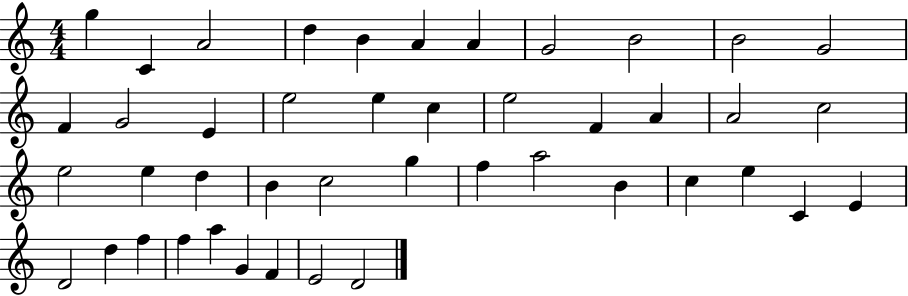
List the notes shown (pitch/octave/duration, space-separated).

G5/q C4/q A4/h D5/q B4/q A4/q A4/q G4/h B4/h B4/h G4/h F4/q G4/h E4/q E5/h E5/q C5/q E5/h F4/q A4/q A4/h C5/h E5/h E5/q D5/q B4/q C5/h G5/q F5/q A5/h B4/q C5/q E5/q C4/q E4/q D4/h D5/q F5/q F5/q A5/q G4/q F4/q E4/h D4/h